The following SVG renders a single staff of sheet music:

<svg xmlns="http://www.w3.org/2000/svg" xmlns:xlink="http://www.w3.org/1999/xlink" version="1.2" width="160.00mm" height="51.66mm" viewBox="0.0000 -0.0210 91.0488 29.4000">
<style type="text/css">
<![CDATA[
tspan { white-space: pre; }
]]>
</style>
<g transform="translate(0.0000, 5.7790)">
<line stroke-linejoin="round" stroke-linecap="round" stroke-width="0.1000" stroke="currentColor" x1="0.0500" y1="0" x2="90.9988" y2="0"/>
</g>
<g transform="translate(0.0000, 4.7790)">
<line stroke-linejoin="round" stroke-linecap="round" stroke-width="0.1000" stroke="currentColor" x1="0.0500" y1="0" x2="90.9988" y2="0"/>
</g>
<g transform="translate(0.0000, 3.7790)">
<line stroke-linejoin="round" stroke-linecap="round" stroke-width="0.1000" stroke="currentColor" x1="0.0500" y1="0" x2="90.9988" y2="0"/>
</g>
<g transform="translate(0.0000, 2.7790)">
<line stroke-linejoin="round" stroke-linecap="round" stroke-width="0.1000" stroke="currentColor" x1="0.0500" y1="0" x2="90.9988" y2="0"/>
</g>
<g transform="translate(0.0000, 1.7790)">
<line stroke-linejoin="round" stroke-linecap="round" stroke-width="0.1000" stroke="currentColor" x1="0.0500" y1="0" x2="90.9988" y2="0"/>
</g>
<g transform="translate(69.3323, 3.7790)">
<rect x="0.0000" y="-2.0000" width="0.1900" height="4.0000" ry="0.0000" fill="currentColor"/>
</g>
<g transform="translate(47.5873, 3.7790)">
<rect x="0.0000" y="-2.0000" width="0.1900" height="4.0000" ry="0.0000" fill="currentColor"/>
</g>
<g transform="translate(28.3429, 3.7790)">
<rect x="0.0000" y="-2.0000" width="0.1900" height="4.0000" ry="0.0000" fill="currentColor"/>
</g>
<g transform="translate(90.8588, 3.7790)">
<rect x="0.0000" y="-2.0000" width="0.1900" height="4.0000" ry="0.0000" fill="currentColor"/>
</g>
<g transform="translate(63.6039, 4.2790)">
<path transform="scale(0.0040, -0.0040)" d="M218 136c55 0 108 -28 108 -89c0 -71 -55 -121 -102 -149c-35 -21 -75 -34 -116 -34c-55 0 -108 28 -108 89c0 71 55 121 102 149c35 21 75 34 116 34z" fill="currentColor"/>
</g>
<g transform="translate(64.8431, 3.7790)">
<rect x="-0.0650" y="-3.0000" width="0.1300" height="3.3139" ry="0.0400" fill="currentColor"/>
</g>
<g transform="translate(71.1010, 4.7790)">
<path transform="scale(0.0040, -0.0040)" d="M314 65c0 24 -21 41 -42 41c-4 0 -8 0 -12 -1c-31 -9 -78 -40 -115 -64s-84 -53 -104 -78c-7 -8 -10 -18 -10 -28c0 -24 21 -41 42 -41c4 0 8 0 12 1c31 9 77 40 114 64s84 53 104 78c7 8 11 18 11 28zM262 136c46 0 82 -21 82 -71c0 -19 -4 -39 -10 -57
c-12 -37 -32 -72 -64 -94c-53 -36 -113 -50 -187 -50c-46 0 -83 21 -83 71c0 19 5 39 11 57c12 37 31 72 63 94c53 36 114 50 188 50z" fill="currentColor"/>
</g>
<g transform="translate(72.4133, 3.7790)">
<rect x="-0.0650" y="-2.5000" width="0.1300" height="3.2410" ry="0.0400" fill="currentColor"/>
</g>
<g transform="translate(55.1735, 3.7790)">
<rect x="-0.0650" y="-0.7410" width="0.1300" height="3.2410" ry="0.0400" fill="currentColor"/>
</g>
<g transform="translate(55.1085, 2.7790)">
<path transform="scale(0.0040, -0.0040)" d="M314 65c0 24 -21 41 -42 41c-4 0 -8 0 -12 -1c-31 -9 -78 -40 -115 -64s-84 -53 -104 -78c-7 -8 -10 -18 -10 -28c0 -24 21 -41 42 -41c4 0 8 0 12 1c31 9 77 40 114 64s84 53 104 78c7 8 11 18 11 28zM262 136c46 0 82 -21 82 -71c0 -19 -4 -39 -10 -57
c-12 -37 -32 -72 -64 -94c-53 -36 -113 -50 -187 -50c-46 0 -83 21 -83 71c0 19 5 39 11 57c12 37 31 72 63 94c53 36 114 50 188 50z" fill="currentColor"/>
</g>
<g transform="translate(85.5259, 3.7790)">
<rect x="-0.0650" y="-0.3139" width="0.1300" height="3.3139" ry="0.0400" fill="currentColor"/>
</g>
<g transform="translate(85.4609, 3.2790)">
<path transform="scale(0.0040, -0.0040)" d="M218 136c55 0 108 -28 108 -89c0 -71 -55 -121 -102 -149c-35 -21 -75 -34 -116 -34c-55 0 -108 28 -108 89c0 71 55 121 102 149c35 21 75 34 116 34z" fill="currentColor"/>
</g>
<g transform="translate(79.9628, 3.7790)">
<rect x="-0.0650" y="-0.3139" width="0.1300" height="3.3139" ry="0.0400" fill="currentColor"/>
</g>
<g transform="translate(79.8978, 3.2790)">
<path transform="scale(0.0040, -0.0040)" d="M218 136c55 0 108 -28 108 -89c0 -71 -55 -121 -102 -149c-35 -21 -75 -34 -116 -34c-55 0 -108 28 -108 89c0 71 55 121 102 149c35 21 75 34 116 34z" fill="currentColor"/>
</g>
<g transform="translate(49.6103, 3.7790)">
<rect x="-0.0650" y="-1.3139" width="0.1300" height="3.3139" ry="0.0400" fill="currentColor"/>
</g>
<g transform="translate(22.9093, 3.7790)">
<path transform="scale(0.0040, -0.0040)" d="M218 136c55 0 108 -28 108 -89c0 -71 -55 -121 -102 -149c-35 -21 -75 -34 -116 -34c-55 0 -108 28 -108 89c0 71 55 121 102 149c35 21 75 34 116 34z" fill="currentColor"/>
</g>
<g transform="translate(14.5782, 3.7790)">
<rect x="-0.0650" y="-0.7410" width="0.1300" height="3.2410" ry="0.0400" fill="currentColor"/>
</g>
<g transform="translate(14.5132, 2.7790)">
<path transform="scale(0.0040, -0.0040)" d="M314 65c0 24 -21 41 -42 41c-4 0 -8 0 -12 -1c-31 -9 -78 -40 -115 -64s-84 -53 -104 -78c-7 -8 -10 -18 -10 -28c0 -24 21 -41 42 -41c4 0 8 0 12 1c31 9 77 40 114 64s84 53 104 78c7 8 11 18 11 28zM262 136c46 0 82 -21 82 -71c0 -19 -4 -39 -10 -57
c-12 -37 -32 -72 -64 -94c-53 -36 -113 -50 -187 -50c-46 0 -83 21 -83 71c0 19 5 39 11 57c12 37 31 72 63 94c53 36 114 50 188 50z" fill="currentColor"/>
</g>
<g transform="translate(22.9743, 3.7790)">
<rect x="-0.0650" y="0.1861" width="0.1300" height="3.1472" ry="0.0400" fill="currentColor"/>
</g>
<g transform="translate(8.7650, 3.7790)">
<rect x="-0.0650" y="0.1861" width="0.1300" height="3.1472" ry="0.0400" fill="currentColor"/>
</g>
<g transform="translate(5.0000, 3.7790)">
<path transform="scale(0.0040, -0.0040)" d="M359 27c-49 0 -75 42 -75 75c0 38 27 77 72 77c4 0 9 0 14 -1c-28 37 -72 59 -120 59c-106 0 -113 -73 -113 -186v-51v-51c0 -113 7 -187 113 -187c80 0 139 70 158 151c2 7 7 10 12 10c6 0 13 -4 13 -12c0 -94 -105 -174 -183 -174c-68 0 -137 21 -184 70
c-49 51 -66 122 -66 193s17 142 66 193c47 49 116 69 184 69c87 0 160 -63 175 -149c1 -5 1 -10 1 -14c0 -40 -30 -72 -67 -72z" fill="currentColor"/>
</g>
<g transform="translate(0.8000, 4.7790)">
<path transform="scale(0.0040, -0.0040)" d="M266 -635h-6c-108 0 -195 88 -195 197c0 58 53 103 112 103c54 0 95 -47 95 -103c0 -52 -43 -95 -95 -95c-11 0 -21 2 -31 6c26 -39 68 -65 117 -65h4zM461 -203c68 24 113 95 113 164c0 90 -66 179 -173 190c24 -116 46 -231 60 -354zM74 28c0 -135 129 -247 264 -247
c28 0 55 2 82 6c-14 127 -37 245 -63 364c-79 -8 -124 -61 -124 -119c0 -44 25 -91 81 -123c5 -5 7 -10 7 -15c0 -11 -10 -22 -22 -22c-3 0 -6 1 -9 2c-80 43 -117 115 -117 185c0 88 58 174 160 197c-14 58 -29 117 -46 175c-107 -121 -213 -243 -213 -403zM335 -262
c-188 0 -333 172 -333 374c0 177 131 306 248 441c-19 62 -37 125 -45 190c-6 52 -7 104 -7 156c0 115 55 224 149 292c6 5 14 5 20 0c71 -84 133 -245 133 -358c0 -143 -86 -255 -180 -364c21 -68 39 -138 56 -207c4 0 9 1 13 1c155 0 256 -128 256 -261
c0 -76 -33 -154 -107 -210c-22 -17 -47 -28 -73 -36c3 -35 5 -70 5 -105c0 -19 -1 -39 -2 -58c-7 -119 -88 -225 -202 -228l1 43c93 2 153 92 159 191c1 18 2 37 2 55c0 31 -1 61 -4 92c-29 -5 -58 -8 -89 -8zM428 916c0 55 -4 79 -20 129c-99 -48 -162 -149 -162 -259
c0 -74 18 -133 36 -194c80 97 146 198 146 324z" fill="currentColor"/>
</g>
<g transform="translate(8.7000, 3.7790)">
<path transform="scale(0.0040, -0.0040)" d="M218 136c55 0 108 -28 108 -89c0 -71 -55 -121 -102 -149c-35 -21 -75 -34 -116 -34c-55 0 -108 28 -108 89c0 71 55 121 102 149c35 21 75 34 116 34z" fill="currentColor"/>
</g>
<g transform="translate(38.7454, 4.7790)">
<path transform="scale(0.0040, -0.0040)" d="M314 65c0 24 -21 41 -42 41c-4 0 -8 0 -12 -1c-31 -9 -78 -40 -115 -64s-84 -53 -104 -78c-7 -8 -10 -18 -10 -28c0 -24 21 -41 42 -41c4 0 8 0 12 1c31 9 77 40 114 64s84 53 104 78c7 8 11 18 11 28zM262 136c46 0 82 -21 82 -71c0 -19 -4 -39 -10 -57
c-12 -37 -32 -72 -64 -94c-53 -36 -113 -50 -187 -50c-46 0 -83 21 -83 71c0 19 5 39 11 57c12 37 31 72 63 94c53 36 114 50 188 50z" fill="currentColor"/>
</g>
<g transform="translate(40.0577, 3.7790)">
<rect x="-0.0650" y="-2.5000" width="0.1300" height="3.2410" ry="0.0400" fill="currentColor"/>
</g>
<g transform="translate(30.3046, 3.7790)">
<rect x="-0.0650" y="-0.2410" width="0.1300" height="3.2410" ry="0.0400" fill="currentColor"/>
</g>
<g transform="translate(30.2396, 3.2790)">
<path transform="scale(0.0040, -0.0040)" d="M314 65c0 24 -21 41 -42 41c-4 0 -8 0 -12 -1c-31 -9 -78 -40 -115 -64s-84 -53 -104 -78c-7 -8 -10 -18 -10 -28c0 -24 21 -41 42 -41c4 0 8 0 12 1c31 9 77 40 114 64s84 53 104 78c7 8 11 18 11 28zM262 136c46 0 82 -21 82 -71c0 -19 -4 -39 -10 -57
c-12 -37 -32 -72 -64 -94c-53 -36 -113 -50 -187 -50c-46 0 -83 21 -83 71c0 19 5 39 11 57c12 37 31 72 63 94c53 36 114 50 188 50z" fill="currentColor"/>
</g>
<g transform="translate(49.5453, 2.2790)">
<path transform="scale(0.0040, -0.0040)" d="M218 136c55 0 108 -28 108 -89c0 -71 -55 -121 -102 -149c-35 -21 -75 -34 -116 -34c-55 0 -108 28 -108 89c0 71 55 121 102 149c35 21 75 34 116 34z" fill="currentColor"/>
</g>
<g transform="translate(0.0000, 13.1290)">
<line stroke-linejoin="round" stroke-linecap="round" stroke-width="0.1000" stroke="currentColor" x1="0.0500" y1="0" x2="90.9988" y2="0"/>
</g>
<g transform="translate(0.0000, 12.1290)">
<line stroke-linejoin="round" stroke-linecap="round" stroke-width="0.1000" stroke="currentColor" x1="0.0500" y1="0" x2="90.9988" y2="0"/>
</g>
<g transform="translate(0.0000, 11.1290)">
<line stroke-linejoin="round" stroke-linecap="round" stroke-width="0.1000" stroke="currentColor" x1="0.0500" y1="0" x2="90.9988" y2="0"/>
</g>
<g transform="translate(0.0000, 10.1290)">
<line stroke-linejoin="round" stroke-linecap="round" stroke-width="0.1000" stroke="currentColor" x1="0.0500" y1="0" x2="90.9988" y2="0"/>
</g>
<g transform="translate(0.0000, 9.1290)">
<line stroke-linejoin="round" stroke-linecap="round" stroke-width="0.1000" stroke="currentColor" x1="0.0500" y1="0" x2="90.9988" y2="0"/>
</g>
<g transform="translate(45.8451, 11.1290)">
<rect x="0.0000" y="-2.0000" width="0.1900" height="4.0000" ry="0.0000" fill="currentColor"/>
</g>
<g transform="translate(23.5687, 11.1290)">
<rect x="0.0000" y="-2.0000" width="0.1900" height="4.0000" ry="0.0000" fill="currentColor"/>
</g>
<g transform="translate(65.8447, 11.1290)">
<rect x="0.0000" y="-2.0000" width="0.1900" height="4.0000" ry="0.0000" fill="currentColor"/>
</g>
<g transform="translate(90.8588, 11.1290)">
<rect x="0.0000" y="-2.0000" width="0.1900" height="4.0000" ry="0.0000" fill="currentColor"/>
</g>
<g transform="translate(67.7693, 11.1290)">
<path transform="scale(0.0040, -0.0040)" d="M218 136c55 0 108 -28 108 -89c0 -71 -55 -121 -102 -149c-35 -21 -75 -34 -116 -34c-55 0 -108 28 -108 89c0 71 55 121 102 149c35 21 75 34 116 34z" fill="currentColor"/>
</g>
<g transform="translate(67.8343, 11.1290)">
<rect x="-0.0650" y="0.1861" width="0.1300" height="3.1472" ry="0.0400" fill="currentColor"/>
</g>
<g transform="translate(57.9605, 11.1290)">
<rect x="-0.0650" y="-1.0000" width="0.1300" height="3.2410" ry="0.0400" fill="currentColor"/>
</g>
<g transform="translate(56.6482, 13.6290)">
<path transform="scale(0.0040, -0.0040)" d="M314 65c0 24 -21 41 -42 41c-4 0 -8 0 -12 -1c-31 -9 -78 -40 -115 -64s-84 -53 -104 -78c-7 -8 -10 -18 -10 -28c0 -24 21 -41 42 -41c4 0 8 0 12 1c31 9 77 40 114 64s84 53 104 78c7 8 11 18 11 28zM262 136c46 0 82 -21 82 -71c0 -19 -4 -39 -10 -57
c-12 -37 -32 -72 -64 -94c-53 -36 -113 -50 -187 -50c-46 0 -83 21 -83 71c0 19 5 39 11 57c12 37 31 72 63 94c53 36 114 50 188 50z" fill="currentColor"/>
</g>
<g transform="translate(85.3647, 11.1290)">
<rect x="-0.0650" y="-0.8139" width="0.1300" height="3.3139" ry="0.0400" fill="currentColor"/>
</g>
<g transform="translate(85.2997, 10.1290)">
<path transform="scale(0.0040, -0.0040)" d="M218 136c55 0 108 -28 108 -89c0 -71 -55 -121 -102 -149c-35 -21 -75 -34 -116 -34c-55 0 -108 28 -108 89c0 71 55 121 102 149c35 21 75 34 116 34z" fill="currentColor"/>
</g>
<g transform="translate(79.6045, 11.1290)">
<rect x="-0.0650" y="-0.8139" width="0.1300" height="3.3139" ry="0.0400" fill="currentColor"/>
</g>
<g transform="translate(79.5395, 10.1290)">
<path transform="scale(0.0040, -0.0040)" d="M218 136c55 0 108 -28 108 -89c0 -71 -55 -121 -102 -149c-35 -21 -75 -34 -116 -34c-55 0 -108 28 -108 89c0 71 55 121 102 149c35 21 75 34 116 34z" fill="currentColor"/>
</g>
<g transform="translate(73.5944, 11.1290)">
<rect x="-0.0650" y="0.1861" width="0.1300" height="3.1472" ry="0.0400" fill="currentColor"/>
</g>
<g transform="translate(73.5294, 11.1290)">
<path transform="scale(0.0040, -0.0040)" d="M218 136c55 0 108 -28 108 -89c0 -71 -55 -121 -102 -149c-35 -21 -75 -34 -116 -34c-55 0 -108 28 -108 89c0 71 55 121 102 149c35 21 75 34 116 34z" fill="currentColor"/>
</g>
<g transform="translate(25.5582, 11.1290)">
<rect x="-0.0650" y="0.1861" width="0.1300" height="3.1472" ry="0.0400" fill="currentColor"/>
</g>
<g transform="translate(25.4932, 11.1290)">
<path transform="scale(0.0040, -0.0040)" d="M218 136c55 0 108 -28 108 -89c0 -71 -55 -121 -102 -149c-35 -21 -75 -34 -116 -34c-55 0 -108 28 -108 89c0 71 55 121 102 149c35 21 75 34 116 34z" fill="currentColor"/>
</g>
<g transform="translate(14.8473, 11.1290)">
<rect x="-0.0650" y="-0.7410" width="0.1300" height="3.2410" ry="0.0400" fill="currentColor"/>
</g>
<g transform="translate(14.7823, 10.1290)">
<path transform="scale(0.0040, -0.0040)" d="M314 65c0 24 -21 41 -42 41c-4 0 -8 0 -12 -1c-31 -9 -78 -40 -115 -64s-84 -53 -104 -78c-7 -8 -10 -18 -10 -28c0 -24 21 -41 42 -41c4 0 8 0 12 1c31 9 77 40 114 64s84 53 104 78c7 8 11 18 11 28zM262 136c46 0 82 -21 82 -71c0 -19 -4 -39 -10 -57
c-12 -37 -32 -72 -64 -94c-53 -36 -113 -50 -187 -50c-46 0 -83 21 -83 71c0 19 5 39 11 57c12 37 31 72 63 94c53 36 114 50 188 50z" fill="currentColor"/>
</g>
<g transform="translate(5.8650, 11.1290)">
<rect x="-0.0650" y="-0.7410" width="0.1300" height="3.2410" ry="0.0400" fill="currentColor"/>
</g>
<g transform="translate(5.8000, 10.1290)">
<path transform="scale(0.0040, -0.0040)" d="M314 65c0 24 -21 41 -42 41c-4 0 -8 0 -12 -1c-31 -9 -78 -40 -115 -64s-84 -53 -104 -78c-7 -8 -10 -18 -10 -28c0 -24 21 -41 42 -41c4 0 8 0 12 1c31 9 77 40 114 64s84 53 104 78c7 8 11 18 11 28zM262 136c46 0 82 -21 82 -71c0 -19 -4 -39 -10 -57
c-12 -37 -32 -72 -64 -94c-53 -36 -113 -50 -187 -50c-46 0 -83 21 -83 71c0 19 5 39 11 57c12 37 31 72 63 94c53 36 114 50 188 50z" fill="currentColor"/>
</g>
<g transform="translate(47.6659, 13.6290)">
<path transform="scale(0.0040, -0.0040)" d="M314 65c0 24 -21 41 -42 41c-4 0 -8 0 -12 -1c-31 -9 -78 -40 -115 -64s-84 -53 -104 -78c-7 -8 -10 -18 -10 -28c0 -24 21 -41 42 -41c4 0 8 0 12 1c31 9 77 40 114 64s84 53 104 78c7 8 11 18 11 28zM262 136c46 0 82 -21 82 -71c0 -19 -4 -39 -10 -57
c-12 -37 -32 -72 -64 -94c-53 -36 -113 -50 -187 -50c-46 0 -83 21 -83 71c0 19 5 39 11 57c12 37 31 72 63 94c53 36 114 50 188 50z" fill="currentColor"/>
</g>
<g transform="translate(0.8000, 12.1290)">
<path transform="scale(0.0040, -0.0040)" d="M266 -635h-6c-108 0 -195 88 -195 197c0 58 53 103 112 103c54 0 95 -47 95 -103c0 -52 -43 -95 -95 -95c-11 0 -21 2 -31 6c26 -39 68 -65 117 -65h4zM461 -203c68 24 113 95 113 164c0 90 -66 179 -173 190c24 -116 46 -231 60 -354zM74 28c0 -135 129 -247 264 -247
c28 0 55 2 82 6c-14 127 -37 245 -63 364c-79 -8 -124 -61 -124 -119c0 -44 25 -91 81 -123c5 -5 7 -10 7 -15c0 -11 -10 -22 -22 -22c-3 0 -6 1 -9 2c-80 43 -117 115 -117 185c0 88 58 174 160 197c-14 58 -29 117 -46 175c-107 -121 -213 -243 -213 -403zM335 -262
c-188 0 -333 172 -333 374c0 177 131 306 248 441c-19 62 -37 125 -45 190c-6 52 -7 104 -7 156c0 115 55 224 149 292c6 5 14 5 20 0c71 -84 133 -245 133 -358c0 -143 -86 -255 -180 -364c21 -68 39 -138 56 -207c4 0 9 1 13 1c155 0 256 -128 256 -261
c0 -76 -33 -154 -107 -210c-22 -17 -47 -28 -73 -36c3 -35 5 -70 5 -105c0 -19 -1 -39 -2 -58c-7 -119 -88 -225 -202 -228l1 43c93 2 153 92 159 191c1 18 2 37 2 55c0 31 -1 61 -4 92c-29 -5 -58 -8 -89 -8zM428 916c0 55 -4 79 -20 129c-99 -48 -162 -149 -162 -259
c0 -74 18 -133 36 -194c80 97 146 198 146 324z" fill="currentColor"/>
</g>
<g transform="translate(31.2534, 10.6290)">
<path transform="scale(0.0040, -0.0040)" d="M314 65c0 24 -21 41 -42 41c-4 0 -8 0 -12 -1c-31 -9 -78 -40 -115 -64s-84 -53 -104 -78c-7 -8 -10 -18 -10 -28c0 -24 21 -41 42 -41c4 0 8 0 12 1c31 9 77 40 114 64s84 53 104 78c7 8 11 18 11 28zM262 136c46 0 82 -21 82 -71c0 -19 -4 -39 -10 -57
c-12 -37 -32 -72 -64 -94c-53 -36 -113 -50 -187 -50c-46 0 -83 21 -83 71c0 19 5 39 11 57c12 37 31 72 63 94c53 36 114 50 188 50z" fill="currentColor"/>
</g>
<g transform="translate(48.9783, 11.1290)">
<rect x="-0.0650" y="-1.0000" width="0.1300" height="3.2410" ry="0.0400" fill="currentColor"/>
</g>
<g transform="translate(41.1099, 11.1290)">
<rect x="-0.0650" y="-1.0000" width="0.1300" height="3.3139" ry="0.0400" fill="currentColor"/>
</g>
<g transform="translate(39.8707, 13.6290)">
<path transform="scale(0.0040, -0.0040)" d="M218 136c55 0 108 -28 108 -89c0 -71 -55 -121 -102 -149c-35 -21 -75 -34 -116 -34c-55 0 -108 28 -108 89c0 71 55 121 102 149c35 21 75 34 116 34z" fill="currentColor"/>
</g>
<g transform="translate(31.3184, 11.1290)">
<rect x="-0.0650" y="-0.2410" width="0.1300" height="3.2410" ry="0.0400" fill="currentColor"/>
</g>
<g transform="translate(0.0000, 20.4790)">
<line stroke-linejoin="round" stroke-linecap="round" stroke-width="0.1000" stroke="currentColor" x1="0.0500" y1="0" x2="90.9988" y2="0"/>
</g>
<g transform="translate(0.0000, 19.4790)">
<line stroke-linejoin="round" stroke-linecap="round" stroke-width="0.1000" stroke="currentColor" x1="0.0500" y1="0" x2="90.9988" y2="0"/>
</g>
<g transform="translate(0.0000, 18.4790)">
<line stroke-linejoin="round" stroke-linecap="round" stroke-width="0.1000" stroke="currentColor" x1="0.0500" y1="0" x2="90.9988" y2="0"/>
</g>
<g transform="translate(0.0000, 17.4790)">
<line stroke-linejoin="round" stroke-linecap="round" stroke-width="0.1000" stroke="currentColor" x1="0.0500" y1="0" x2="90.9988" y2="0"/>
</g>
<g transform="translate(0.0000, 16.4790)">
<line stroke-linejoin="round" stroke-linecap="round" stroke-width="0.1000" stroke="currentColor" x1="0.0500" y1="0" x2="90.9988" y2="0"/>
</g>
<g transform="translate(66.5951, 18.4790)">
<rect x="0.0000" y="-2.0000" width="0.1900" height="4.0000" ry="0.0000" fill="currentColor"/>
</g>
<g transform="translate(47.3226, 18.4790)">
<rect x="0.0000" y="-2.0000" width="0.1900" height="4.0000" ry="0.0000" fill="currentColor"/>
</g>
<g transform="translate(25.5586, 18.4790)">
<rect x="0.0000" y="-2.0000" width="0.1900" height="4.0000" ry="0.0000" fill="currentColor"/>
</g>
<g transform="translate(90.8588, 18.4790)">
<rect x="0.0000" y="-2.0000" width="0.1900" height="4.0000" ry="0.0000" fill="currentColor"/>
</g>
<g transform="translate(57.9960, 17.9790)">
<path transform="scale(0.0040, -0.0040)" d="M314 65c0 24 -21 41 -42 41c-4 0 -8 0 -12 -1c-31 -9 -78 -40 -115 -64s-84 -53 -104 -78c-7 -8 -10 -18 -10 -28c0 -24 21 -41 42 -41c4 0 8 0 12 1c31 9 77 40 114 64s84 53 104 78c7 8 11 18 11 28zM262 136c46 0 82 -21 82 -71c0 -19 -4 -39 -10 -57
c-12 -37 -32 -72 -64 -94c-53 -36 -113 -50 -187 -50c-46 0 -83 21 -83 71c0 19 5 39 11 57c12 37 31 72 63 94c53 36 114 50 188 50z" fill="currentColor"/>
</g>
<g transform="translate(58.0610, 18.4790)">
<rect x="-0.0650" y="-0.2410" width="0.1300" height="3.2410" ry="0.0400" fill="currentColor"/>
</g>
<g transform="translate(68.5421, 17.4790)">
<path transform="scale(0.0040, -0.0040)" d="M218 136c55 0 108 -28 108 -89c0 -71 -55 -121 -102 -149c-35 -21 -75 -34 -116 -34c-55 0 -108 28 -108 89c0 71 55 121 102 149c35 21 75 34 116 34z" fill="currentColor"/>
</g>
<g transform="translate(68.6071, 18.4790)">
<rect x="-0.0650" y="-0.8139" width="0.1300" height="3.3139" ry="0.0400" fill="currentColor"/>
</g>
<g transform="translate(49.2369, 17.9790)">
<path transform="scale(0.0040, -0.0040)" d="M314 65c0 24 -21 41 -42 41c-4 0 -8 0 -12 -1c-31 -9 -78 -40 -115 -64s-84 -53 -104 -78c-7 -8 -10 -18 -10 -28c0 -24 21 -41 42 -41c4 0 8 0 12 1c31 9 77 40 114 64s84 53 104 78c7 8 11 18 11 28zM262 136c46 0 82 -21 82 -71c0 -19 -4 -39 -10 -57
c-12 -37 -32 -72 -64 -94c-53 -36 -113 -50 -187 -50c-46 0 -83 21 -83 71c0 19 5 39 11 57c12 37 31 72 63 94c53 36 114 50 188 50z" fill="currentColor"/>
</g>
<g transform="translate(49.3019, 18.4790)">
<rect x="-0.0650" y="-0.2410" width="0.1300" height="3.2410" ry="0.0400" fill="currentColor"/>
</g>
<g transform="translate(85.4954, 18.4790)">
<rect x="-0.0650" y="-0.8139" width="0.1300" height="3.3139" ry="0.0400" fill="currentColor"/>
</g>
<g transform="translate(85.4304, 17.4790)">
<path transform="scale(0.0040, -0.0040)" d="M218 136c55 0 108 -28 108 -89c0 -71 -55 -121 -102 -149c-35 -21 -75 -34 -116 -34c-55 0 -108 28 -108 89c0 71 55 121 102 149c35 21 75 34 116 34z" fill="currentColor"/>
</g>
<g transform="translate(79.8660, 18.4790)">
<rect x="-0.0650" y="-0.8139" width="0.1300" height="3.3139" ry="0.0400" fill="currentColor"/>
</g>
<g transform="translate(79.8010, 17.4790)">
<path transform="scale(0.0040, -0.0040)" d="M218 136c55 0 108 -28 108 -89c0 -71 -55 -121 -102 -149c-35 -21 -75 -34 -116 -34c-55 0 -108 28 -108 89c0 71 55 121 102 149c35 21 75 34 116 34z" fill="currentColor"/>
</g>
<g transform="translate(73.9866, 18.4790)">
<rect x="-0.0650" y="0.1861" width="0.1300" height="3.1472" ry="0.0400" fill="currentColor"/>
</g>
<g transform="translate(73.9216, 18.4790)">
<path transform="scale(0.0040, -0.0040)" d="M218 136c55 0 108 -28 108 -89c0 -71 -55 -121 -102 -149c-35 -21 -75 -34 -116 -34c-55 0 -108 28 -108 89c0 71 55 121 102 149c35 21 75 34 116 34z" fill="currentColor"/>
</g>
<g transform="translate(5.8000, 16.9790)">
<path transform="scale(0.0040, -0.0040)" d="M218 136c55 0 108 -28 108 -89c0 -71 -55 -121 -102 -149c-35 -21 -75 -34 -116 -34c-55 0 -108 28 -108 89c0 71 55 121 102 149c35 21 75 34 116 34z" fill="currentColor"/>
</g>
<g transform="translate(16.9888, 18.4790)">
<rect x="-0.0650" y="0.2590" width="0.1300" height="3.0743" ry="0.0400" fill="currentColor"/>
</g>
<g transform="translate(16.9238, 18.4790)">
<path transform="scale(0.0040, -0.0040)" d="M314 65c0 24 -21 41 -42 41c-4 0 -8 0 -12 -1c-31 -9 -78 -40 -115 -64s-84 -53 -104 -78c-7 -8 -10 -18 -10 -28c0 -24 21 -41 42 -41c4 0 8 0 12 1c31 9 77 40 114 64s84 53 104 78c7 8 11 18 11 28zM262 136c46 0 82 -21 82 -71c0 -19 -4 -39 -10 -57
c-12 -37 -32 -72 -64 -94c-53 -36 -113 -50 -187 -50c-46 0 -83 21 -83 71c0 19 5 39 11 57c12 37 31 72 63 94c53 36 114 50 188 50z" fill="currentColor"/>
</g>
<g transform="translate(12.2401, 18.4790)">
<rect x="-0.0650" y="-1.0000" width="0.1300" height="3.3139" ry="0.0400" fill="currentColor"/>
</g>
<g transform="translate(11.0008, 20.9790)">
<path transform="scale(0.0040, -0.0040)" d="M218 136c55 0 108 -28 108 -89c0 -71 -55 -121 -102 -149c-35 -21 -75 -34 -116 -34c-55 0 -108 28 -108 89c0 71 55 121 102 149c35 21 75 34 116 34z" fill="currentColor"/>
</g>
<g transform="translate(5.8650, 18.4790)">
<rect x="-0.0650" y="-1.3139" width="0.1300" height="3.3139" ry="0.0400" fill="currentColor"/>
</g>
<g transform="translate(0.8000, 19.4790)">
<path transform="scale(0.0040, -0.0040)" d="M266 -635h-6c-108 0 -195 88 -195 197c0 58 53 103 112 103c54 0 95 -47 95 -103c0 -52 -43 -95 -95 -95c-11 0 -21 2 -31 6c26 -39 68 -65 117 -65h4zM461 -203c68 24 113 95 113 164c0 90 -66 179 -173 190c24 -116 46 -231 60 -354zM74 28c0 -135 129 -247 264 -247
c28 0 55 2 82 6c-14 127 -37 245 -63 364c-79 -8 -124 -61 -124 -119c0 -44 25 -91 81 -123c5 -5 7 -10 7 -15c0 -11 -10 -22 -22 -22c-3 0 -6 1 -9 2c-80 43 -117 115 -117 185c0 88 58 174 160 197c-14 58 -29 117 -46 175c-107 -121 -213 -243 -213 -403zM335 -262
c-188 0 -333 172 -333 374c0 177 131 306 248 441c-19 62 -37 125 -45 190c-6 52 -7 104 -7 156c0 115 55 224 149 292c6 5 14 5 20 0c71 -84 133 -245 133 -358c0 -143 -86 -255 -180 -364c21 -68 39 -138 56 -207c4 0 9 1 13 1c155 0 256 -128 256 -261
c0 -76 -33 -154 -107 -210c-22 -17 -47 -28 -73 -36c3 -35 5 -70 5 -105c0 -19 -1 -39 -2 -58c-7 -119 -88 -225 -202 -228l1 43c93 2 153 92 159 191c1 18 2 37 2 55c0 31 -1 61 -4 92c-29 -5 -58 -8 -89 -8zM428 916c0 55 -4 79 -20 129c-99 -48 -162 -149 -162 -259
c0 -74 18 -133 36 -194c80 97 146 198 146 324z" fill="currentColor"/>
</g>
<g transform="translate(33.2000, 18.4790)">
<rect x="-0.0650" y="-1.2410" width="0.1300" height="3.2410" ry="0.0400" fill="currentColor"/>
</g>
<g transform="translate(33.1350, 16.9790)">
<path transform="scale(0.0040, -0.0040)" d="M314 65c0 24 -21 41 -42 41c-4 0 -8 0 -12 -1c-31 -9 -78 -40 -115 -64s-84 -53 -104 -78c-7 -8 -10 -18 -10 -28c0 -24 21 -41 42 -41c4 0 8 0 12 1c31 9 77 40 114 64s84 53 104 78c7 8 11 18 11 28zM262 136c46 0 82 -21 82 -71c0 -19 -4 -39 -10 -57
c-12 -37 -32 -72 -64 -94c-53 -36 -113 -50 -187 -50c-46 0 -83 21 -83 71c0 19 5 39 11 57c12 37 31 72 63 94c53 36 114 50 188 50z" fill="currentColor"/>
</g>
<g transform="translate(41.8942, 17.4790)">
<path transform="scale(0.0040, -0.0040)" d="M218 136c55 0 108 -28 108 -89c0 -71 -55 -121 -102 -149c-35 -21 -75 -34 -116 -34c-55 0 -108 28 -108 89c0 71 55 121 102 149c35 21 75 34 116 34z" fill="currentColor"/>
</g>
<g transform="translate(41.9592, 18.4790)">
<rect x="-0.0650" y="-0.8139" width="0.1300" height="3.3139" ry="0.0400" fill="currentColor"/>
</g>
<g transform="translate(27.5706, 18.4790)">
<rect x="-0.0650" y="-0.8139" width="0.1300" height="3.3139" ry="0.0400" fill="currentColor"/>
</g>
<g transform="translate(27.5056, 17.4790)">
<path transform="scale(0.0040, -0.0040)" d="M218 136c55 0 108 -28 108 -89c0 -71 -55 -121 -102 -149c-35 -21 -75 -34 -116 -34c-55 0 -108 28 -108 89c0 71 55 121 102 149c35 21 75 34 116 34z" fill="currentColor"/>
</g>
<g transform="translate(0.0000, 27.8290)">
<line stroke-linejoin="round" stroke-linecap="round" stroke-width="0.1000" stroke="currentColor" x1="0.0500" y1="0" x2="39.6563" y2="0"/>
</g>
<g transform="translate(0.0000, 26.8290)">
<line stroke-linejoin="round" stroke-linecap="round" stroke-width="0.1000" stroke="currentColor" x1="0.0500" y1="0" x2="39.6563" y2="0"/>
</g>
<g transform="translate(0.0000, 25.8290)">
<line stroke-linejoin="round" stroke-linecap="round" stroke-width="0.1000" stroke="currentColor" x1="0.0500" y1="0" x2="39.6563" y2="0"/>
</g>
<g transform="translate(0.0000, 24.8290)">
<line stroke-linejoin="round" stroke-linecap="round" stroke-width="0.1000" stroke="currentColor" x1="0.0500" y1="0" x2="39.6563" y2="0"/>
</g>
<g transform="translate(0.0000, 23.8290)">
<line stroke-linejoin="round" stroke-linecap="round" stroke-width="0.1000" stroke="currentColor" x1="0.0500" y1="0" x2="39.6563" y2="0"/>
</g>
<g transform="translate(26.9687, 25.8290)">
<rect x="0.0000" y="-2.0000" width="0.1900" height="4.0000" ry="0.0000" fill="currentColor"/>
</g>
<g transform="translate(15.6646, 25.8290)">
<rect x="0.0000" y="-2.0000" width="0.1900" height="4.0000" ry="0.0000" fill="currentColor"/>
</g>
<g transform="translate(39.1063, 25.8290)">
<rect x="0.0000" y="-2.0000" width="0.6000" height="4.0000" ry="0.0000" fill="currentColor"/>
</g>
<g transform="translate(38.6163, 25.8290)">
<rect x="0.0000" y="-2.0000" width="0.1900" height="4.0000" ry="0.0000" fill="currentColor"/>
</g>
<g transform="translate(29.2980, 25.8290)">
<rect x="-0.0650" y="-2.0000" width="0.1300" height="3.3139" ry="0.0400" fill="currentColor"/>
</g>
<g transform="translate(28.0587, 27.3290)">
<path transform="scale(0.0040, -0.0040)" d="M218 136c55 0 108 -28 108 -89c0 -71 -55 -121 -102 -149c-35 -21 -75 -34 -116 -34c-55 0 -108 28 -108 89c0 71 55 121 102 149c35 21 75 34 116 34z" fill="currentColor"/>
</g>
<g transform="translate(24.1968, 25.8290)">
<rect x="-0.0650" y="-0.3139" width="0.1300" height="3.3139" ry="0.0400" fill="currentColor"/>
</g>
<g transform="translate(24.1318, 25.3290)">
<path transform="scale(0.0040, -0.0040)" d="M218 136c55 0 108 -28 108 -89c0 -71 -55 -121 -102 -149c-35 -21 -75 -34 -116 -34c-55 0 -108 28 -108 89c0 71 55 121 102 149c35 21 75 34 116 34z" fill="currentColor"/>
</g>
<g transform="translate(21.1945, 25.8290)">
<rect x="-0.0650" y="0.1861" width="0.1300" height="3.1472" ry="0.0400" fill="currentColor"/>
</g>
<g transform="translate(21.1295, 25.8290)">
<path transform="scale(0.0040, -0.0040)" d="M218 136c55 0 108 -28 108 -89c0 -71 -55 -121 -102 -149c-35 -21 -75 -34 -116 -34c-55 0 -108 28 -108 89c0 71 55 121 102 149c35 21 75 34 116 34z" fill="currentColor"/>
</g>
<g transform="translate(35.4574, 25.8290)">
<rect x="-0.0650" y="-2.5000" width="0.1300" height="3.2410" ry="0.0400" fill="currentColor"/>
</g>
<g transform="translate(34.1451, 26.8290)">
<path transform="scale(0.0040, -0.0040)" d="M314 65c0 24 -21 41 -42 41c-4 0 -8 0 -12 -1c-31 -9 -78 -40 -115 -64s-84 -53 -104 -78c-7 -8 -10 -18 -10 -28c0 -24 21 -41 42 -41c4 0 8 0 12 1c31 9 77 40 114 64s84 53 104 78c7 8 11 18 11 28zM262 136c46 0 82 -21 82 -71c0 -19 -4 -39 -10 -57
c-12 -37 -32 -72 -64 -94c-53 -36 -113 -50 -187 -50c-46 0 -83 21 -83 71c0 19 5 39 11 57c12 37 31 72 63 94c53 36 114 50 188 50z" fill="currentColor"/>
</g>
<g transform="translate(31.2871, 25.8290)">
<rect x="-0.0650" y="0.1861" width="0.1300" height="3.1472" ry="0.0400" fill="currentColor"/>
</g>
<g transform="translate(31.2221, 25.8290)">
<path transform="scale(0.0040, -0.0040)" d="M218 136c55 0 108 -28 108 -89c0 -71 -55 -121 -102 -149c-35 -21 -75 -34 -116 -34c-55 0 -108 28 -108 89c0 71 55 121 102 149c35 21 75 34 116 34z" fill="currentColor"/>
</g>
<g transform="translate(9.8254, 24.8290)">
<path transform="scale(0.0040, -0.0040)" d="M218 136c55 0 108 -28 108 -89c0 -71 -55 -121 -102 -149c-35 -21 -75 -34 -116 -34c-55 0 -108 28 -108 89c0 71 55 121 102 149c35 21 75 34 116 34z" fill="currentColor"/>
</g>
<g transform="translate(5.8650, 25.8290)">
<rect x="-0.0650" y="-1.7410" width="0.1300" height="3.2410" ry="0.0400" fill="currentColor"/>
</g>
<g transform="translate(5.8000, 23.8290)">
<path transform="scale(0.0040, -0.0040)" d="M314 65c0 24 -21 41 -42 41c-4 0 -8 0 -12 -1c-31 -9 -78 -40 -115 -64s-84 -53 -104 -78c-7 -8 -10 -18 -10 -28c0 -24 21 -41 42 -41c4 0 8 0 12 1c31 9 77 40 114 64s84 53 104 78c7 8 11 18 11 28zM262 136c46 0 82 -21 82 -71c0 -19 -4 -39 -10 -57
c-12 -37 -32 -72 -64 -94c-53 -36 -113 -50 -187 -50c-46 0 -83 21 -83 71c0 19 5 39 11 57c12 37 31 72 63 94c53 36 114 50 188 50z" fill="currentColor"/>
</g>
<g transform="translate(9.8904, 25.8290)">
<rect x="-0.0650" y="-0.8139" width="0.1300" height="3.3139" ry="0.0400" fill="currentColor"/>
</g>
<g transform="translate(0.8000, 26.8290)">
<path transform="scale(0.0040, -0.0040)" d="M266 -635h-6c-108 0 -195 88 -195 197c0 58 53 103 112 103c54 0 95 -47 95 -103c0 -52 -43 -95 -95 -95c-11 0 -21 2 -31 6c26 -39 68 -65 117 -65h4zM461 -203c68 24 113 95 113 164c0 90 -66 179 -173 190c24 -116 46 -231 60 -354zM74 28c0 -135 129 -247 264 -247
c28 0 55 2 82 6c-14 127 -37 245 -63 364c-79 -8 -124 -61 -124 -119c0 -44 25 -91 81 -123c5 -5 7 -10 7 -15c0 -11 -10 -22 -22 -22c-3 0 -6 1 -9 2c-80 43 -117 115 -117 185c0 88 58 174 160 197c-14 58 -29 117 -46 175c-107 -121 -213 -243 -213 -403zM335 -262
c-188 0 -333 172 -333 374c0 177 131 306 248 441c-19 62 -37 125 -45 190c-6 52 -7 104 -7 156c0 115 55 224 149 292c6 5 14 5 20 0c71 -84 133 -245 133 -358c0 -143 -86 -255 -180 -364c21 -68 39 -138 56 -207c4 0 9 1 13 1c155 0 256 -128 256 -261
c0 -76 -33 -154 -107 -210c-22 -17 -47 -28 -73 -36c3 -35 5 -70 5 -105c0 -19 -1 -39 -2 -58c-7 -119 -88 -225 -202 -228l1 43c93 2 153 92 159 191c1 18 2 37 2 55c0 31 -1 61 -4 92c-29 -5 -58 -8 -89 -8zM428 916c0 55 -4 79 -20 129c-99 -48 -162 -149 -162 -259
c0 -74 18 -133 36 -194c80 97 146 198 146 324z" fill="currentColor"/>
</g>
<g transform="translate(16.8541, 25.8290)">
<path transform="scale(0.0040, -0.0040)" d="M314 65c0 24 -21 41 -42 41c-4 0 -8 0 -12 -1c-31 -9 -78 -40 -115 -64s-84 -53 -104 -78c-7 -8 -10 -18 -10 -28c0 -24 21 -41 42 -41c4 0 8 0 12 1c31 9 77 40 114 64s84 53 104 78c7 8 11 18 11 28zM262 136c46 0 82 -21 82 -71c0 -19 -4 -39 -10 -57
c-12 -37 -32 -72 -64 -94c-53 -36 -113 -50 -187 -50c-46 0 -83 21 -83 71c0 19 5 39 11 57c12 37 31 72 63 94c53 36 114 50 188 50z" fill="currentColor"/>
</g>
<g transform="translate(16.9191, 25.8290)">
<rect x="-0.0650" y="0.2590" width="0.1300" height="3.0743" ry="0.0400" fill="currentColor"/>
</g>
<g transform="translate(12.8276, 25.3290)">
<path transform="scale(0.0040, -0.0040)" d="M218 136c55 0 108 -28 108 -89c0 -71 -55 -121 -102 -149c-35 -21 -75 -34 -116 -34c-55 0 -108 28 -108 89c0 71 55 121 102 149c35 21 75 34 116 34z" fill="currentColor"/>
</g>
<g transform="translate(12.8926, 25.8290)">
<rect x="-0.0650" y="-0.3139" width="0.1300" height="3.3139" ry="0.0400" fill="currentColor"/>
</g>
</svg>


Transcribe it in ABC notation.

X:1
T:
M:C
L:1/8
K:C
B2 d4 B2 | c4 G4 | e2 d4 A2 | G4 c2 c2 |
d4 d4 | B2 c4 D2 | D4 D4 | B2 B2 d2 d2 |
e2 D2 B4 | d2 e4 d2 | c4 c4 | d2 B2 d2 d2 |
f4 d2 c2 | B4 B2 c2 | F2 B2 G4 |]